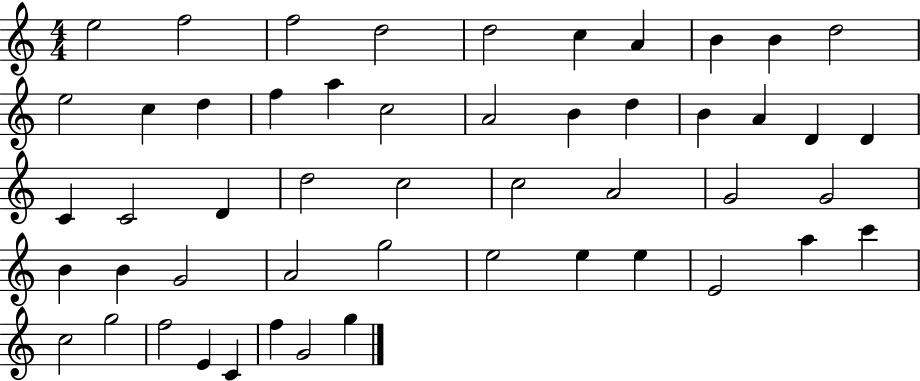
E5/h F5/h F5/h D5/h D5/h C5/q A4/q B4/q B4/q D5/h E5/h C5/q D5/q F5/q A5/q C5/h A4/h B4/q D5/q B4/q A4/q D4/q D4/q C4/q C4/h D4/q D5/h C5/h C5/h A4/h G4/h G4/h B4/q B4/q G4/h A4/h G5/h E5/h E5/q E5/q E4/h A5/q C6/q C5/h G5/h F5/h E4/q C4/q F5/q G4/h G5/q